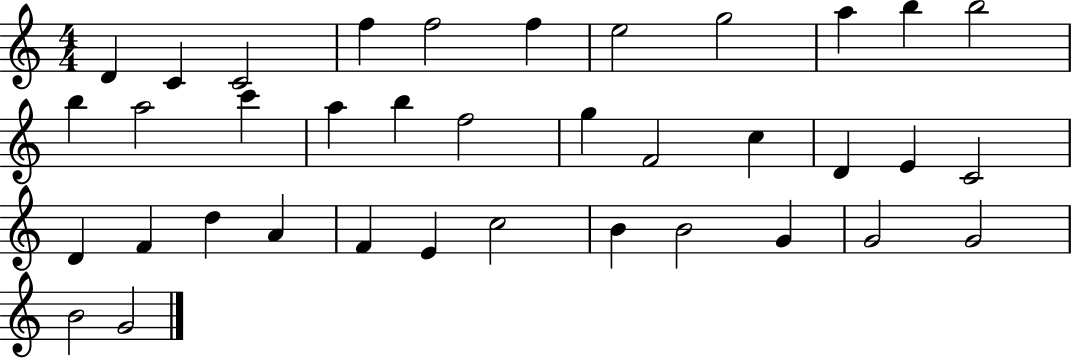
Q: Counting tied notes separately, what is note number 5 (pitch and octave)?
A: F5